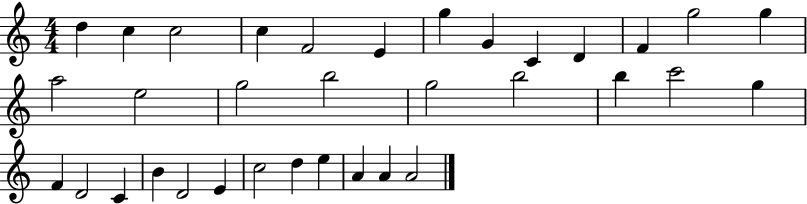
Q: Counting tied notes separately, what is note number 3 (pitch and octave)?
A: C5